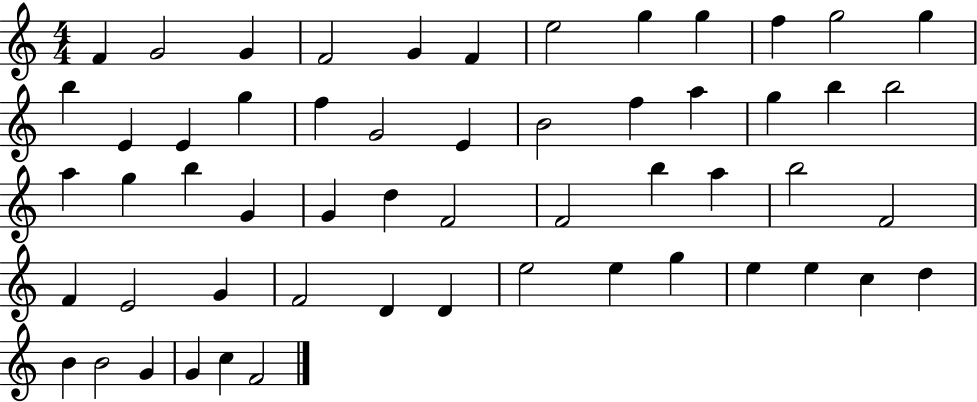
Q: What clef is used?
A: treble